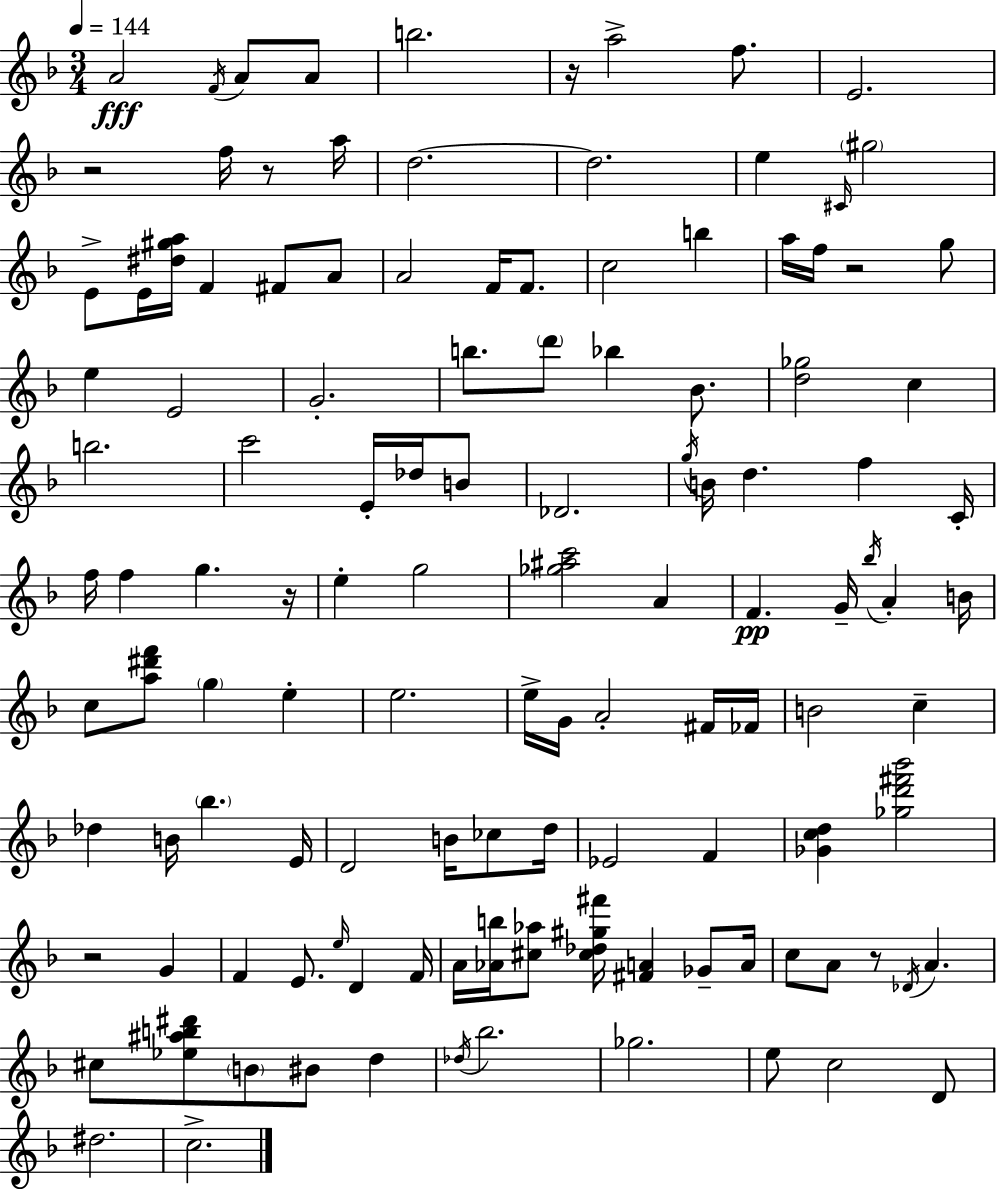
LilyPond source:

{
  \clef treble
  \numericTimeSignature
  \time 3/4
  \key f \major
  \tempo 4 = 144
  a'2\fff \acciaccatura { f'16 } a'8 a'8 | b''2. | r16 a''2-> f''8. | e'2. | \break r2 f''16 r8 a''16 | d''2.~ | d''2. | e''4 \grace { cis'16 } \parenthesize gis''2 | \break e'8-> e'16 <dis'' gis'' a''>16 f'4 fis'8 a'8 | a'2 f'16 f'8. | c''2 b''4 | a''16 f''16 r2 g''8 | \break e''4 e'2 | g'2.-. | b''8. \parenthesize d'''8 bes''4 bes'8. | <d'' ges''>2 c''4 | \break b''2. | c'''2 e'16-. des''16 b'8 | des'2. | \acciaccatura { g''16 } b'16 d''4. f''4 c'16-. | \break f''16 f''4 g''4. r16 | e''4-. g''2 | <ges'' ais'' c'''>2 a'4 | f'4.\pp g'16-- \acciaccatura { bes''16 } a'4-. b'16 | \break c''8 <a'' dis''' f'''>8 \parenthesize g''4 e''4-. | e''2. | e''16-> g'16 a'2-. fis'16 fes'16 | b'2 c''4-- | \break des''4 b'16 \parenthesize bes''4. e'16 | d'2 b'16 ces''8 d''16 | ees'2 f'4 | <ges' c'' d''>4 <ges'' d''' fis''' bes'''>2 | \break r2 g'4 | f'4 e'8. \grace { e''16 } d'4 f'16 | a'16 <aes' b''>16 <cis'' aes''>8 <cis'' des'' gis'' fis'''>16 <fis' a'>4 ges'8-- a'16 | c''8 a'8 r8 \acciaccatura { des'16 } a'4. | \break cis''8 <ees'' ais'' b'' dis'''>8 \parenthesize b'8 bis'8 d''4 | \acciaccatura { des''16 } bes''2. | ges''2. | e''8 c''2 d'8 | \break dis''2. | c''2.-> | \bar "|."
}